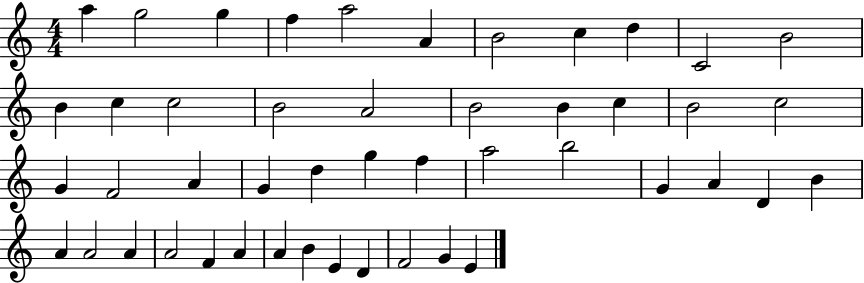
{
  \clef treble
  \numericTimeSignature
  \time 4/4
  \key c \major
  a''4 g''2 g''4 | f''4 a''2 a'4 | b'2 c''4 d''4 | c'2 b'2 | \break b'4 c''4 c''2 | b'2 a'2 | b'2 b'4 c''4 | b'2 c''2 | \break g'4 f'2 a'4 | g'4 d''4 g''4 f''4 | a''2 b''2 | g'4 a'4 d'4 b'4 | \break a'4 a'2 a'4 | a'2 f'4 a'4 | a'4 b'4 e'4 d'4 | f'2 g'4 e'4 | \break \bar "|."
}